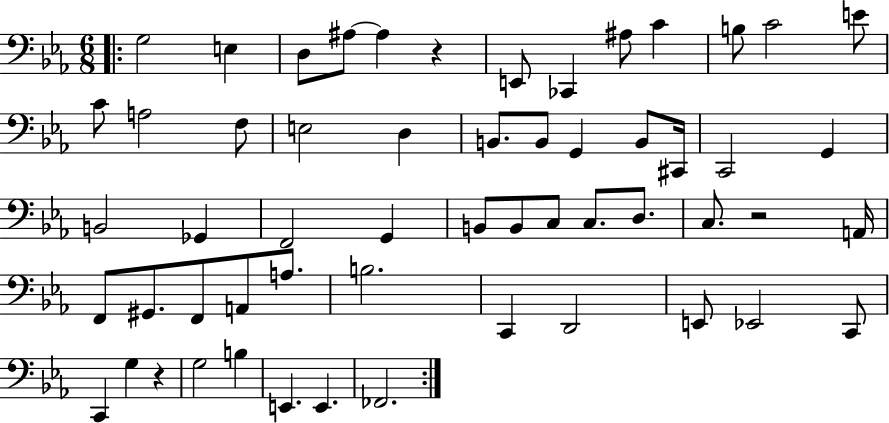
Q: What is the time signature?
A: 6/8